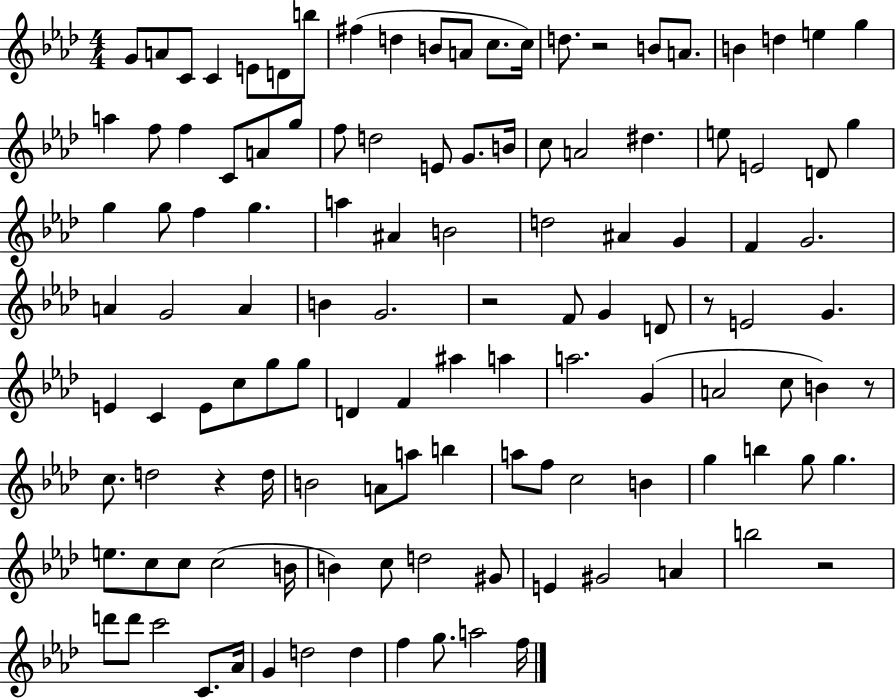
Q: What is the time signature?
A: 4/4